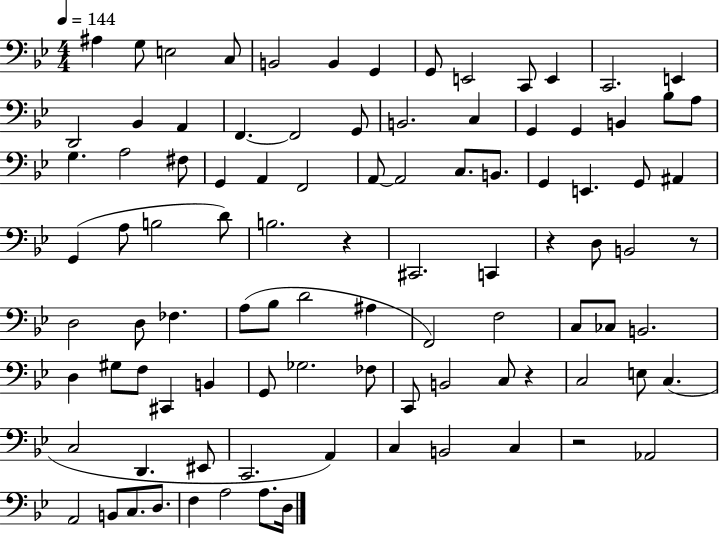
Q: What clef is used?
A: bass